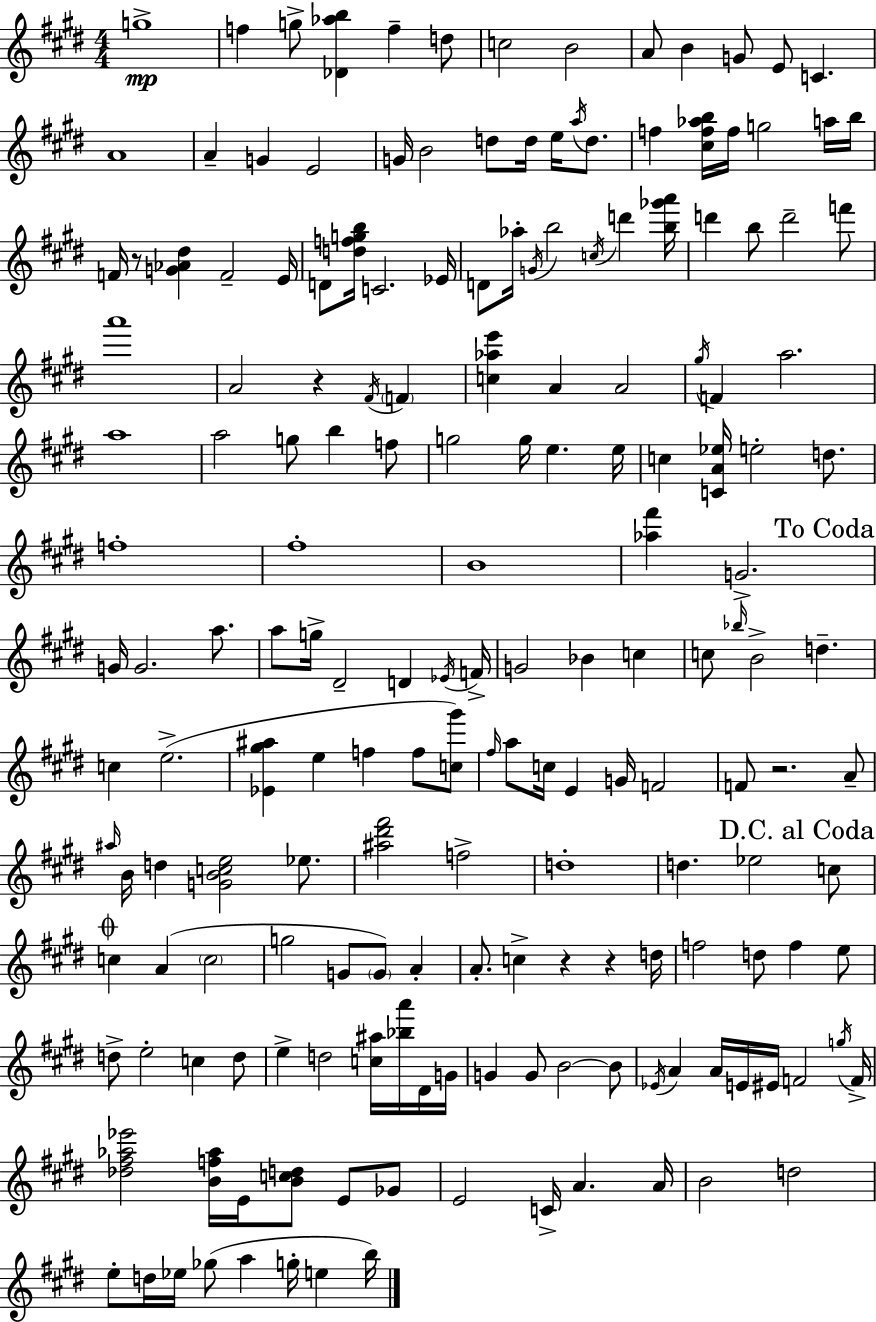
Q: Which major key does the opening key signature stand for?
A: E major